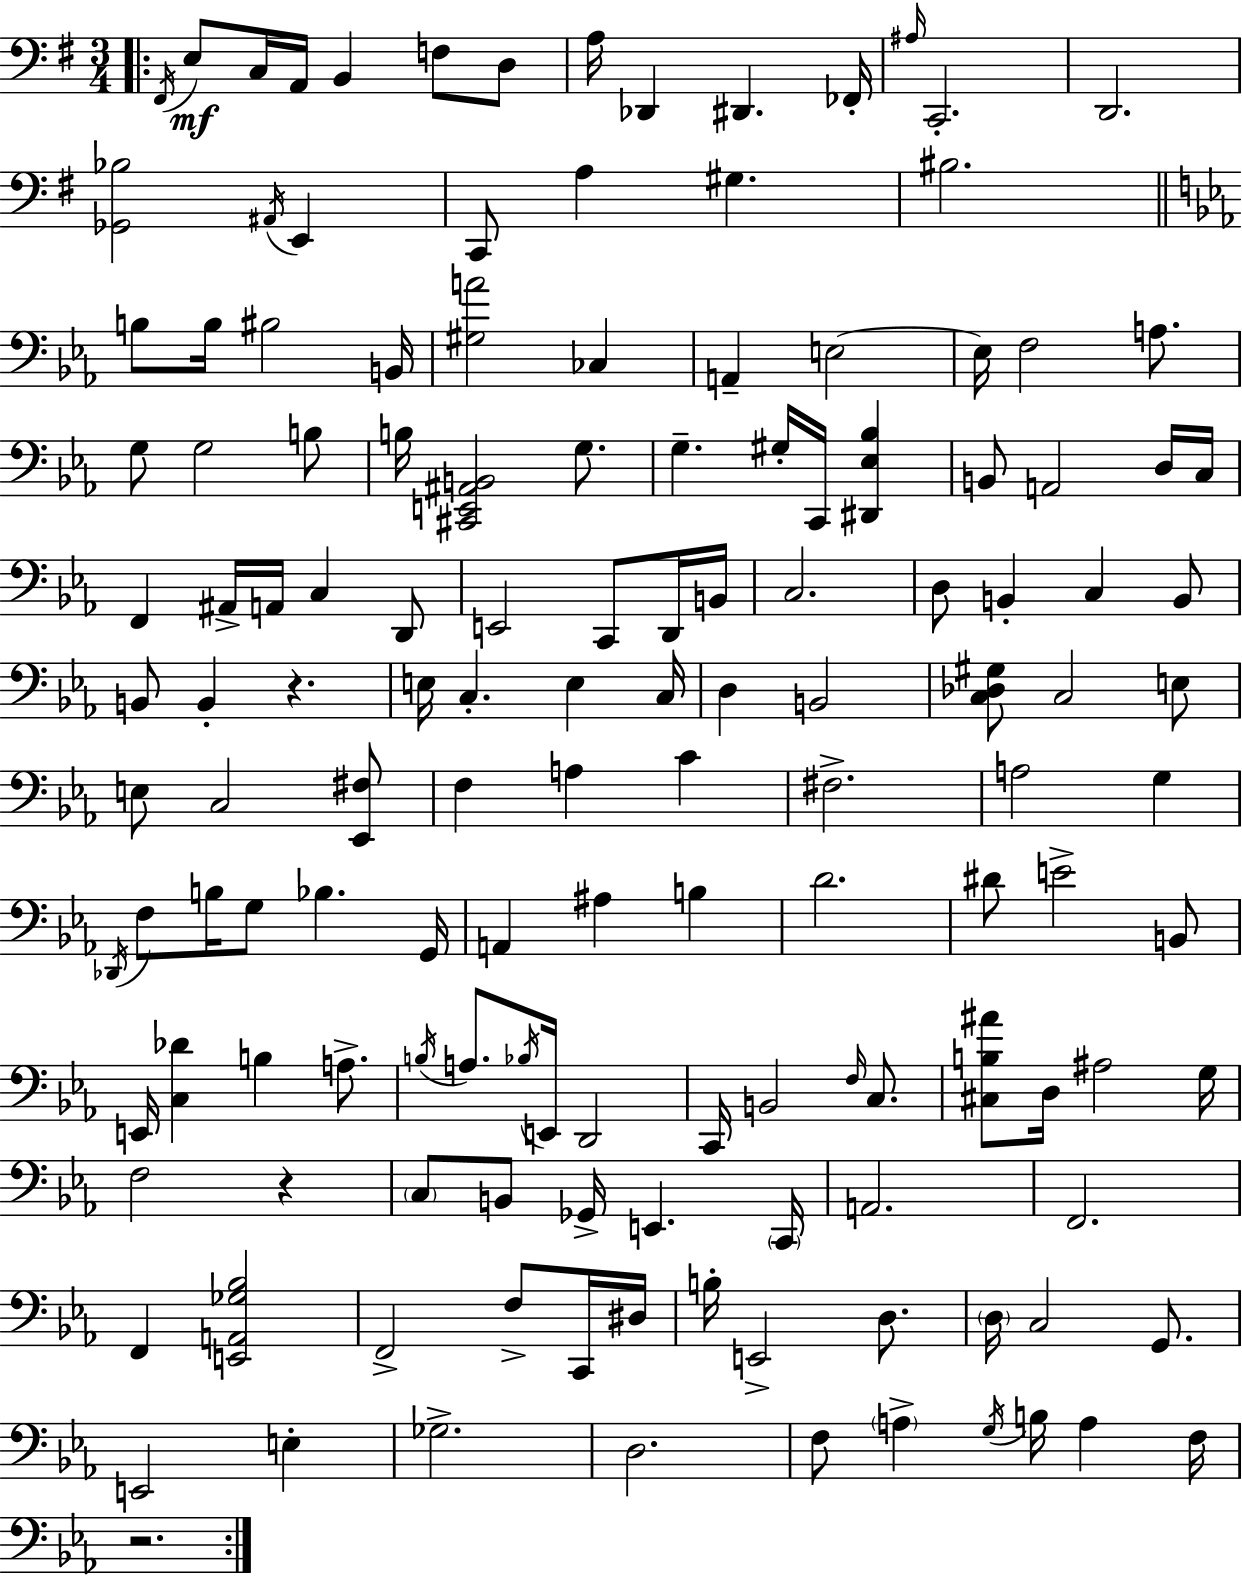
{
  \clef bass
  \numericTimeSignature
  \time 3/4
  \key g \major
  \repeat volta 2 { \bar ".|:" \acciaccatura { fis,16 }\mf e8 c16 a,16 b,4 f8 d8 | a16 des,4 dis,4. fes,16-. | \grace { ais16 } c,2.-. | d,2. | \break <ges, bes>2 \acciaccatura { ais,16 } e,4 | c,8 a4 gis4. | bis2. | \bar "||" \break \key c \minor b8 b16 bis2 b,16 | <gis a'>2 ces4 | a,4-- e2~ | e16 f2 a8. | \break g8 g2 b8 | b16 <cis, e, ais, b,>2 g8. | g4.-- gis16-. c,16 <dis, ees bes>4 | b,8 a,2 d16 c16 | \break f,4 ais,16-> a,16 c4 d,8 | e,2 c,8 d,16 b,16 | c2. | d8 b,4-. c4 b,8 | \break b,8 b,4-. r4. | e16 c4.-. e4 c16 | d4 b,2 | <c des gis>8 c2 e8 | \break e8 c2 <ees, fis>8 | f4 a4 c'4 | fis2.-> | a2 g4 | \break \acciaccatura { des,16 } f8 b16 g8 bes4. g,16 | a,4 ais4 b4 | d'2. | dis'8 e'2-> b,8 | \break e,16 <c des'>4 b4 a8.-> | \acciaccatura { b16 } a8. \acciaccatura { bes16 } e,16 d,2 | c,16 b,2 \grace { f16 } c8. | <cis b ais'>8 d16 ais2 g16 | \break f2 r4 | \parenthesize c8 b,8 ges,16-> e,4. \parenthesize c,16 | a,2. | f,2. | \break f,4 <e, a, ges bes>2 | f,2-> f8-> c,16 dis16 | b16-. e,2-> d8. | \parenthesize d16 c2 g,8. | \break e,2 e4-. | ges2.-> | d2. | f8 \parenthesize a4-> \acciaccatura { g16 } b16 a4 f16 | \break r2. | }
}